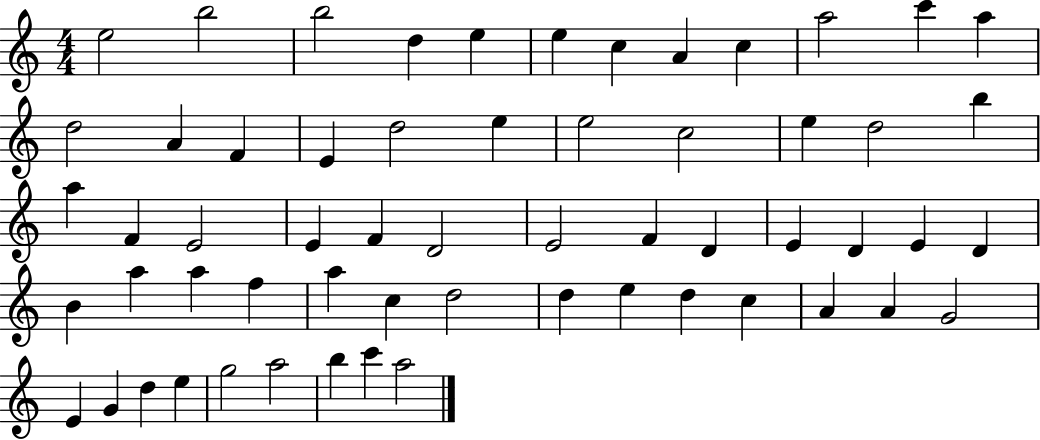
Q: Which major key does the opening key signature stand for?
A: C major